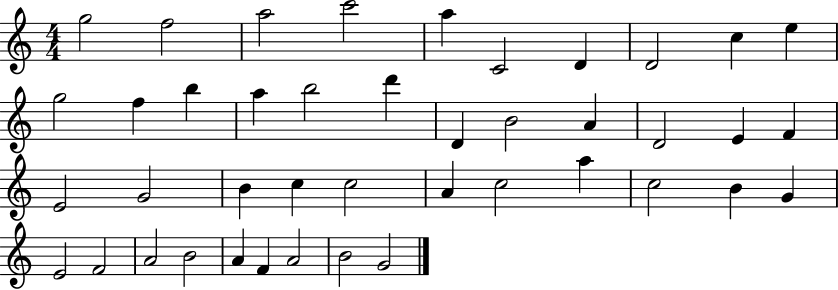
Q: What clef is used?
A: treble